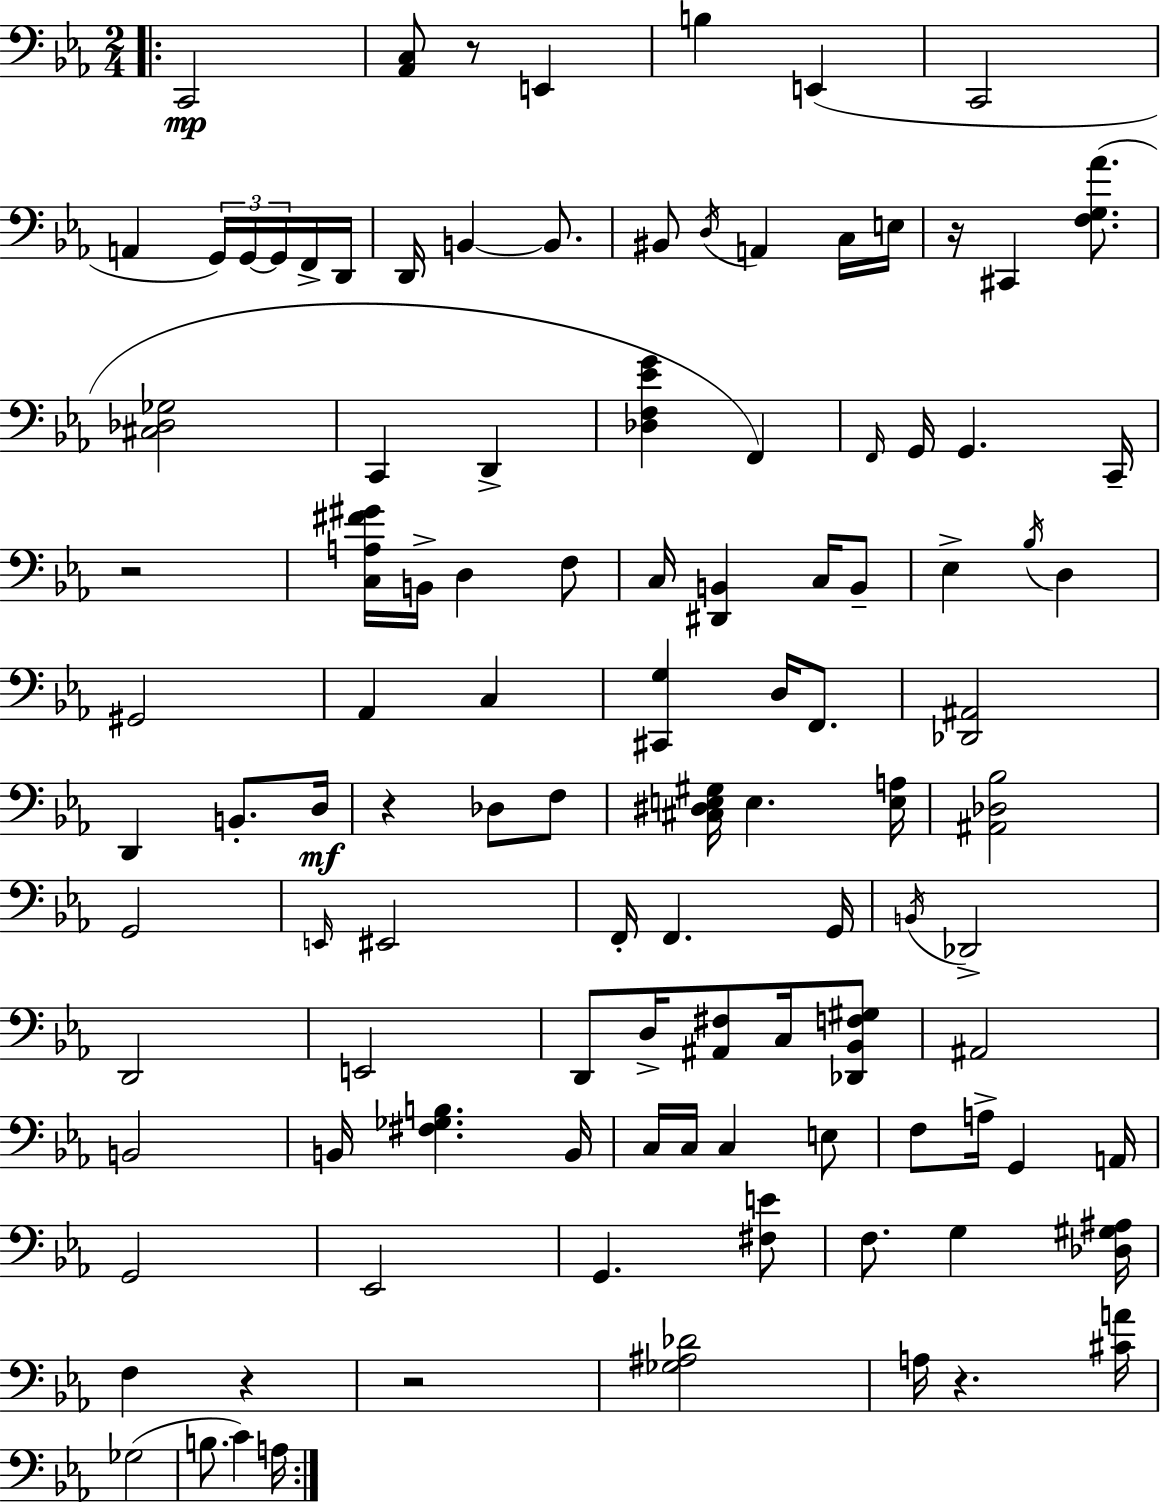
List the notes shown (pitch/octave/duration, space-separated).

C2/h [Ab2,C3]/e R/e E2/q B3/q E2/q C2/h A2/q 3(G2/s G2/s G2/s) F2/s D2/s D2/s B2/q B2/e. B#2/e {D3/s} A2/q C3/s E3/s R/s C#2/q [F3,G3,Ab4]/e. [C#3,Db3,Gb3]/h C2/q D2/q [Db3,F3,Eb4,G4]/q F2/q {F2/s} G2/s G2/q. C2/s R/h [C3,A3,F#4,G#4]/s B2/s D3/q F3/e C3/s [D#2,B2]/q C3/s B2/e Eb3/q {Bb3/s} D3/q G#2/h Ab2/q C3/q [C#2,G3]/q D3/s F2/e. [Db2,A#2]/h D2/q B2/e. D3/s R/q Db3/e F3/e [C#3,D#3,E3,G#3]/s E3/q. [E3,A3]/s [A#2,Db3,Bb3]/h G2/h {E2/s} E#2/h F2/s F2/q. G2/s {B2/s} Db2/h D2/h E2/h D2/e D3/s [A#2,F#3]/e C3/s [Db2,Bb2,F3,G#3]/e A#2/h B2/h B2/s [F#3,Gb3,B3]/q. B2/s C3/s C3/s C3/q E3/e F3/e A3/s G2/q A2/s G2/h Eb2/h G2/q. [F#3,E4]/e F3/e. G3/q [Db3,G#3,A#3]/s F3/q R/q R/h [Gb3,A#3,Db4]/h A3/s R/q. [C#4,A4]/s Gb3/h B3/e. C4/q A3/s